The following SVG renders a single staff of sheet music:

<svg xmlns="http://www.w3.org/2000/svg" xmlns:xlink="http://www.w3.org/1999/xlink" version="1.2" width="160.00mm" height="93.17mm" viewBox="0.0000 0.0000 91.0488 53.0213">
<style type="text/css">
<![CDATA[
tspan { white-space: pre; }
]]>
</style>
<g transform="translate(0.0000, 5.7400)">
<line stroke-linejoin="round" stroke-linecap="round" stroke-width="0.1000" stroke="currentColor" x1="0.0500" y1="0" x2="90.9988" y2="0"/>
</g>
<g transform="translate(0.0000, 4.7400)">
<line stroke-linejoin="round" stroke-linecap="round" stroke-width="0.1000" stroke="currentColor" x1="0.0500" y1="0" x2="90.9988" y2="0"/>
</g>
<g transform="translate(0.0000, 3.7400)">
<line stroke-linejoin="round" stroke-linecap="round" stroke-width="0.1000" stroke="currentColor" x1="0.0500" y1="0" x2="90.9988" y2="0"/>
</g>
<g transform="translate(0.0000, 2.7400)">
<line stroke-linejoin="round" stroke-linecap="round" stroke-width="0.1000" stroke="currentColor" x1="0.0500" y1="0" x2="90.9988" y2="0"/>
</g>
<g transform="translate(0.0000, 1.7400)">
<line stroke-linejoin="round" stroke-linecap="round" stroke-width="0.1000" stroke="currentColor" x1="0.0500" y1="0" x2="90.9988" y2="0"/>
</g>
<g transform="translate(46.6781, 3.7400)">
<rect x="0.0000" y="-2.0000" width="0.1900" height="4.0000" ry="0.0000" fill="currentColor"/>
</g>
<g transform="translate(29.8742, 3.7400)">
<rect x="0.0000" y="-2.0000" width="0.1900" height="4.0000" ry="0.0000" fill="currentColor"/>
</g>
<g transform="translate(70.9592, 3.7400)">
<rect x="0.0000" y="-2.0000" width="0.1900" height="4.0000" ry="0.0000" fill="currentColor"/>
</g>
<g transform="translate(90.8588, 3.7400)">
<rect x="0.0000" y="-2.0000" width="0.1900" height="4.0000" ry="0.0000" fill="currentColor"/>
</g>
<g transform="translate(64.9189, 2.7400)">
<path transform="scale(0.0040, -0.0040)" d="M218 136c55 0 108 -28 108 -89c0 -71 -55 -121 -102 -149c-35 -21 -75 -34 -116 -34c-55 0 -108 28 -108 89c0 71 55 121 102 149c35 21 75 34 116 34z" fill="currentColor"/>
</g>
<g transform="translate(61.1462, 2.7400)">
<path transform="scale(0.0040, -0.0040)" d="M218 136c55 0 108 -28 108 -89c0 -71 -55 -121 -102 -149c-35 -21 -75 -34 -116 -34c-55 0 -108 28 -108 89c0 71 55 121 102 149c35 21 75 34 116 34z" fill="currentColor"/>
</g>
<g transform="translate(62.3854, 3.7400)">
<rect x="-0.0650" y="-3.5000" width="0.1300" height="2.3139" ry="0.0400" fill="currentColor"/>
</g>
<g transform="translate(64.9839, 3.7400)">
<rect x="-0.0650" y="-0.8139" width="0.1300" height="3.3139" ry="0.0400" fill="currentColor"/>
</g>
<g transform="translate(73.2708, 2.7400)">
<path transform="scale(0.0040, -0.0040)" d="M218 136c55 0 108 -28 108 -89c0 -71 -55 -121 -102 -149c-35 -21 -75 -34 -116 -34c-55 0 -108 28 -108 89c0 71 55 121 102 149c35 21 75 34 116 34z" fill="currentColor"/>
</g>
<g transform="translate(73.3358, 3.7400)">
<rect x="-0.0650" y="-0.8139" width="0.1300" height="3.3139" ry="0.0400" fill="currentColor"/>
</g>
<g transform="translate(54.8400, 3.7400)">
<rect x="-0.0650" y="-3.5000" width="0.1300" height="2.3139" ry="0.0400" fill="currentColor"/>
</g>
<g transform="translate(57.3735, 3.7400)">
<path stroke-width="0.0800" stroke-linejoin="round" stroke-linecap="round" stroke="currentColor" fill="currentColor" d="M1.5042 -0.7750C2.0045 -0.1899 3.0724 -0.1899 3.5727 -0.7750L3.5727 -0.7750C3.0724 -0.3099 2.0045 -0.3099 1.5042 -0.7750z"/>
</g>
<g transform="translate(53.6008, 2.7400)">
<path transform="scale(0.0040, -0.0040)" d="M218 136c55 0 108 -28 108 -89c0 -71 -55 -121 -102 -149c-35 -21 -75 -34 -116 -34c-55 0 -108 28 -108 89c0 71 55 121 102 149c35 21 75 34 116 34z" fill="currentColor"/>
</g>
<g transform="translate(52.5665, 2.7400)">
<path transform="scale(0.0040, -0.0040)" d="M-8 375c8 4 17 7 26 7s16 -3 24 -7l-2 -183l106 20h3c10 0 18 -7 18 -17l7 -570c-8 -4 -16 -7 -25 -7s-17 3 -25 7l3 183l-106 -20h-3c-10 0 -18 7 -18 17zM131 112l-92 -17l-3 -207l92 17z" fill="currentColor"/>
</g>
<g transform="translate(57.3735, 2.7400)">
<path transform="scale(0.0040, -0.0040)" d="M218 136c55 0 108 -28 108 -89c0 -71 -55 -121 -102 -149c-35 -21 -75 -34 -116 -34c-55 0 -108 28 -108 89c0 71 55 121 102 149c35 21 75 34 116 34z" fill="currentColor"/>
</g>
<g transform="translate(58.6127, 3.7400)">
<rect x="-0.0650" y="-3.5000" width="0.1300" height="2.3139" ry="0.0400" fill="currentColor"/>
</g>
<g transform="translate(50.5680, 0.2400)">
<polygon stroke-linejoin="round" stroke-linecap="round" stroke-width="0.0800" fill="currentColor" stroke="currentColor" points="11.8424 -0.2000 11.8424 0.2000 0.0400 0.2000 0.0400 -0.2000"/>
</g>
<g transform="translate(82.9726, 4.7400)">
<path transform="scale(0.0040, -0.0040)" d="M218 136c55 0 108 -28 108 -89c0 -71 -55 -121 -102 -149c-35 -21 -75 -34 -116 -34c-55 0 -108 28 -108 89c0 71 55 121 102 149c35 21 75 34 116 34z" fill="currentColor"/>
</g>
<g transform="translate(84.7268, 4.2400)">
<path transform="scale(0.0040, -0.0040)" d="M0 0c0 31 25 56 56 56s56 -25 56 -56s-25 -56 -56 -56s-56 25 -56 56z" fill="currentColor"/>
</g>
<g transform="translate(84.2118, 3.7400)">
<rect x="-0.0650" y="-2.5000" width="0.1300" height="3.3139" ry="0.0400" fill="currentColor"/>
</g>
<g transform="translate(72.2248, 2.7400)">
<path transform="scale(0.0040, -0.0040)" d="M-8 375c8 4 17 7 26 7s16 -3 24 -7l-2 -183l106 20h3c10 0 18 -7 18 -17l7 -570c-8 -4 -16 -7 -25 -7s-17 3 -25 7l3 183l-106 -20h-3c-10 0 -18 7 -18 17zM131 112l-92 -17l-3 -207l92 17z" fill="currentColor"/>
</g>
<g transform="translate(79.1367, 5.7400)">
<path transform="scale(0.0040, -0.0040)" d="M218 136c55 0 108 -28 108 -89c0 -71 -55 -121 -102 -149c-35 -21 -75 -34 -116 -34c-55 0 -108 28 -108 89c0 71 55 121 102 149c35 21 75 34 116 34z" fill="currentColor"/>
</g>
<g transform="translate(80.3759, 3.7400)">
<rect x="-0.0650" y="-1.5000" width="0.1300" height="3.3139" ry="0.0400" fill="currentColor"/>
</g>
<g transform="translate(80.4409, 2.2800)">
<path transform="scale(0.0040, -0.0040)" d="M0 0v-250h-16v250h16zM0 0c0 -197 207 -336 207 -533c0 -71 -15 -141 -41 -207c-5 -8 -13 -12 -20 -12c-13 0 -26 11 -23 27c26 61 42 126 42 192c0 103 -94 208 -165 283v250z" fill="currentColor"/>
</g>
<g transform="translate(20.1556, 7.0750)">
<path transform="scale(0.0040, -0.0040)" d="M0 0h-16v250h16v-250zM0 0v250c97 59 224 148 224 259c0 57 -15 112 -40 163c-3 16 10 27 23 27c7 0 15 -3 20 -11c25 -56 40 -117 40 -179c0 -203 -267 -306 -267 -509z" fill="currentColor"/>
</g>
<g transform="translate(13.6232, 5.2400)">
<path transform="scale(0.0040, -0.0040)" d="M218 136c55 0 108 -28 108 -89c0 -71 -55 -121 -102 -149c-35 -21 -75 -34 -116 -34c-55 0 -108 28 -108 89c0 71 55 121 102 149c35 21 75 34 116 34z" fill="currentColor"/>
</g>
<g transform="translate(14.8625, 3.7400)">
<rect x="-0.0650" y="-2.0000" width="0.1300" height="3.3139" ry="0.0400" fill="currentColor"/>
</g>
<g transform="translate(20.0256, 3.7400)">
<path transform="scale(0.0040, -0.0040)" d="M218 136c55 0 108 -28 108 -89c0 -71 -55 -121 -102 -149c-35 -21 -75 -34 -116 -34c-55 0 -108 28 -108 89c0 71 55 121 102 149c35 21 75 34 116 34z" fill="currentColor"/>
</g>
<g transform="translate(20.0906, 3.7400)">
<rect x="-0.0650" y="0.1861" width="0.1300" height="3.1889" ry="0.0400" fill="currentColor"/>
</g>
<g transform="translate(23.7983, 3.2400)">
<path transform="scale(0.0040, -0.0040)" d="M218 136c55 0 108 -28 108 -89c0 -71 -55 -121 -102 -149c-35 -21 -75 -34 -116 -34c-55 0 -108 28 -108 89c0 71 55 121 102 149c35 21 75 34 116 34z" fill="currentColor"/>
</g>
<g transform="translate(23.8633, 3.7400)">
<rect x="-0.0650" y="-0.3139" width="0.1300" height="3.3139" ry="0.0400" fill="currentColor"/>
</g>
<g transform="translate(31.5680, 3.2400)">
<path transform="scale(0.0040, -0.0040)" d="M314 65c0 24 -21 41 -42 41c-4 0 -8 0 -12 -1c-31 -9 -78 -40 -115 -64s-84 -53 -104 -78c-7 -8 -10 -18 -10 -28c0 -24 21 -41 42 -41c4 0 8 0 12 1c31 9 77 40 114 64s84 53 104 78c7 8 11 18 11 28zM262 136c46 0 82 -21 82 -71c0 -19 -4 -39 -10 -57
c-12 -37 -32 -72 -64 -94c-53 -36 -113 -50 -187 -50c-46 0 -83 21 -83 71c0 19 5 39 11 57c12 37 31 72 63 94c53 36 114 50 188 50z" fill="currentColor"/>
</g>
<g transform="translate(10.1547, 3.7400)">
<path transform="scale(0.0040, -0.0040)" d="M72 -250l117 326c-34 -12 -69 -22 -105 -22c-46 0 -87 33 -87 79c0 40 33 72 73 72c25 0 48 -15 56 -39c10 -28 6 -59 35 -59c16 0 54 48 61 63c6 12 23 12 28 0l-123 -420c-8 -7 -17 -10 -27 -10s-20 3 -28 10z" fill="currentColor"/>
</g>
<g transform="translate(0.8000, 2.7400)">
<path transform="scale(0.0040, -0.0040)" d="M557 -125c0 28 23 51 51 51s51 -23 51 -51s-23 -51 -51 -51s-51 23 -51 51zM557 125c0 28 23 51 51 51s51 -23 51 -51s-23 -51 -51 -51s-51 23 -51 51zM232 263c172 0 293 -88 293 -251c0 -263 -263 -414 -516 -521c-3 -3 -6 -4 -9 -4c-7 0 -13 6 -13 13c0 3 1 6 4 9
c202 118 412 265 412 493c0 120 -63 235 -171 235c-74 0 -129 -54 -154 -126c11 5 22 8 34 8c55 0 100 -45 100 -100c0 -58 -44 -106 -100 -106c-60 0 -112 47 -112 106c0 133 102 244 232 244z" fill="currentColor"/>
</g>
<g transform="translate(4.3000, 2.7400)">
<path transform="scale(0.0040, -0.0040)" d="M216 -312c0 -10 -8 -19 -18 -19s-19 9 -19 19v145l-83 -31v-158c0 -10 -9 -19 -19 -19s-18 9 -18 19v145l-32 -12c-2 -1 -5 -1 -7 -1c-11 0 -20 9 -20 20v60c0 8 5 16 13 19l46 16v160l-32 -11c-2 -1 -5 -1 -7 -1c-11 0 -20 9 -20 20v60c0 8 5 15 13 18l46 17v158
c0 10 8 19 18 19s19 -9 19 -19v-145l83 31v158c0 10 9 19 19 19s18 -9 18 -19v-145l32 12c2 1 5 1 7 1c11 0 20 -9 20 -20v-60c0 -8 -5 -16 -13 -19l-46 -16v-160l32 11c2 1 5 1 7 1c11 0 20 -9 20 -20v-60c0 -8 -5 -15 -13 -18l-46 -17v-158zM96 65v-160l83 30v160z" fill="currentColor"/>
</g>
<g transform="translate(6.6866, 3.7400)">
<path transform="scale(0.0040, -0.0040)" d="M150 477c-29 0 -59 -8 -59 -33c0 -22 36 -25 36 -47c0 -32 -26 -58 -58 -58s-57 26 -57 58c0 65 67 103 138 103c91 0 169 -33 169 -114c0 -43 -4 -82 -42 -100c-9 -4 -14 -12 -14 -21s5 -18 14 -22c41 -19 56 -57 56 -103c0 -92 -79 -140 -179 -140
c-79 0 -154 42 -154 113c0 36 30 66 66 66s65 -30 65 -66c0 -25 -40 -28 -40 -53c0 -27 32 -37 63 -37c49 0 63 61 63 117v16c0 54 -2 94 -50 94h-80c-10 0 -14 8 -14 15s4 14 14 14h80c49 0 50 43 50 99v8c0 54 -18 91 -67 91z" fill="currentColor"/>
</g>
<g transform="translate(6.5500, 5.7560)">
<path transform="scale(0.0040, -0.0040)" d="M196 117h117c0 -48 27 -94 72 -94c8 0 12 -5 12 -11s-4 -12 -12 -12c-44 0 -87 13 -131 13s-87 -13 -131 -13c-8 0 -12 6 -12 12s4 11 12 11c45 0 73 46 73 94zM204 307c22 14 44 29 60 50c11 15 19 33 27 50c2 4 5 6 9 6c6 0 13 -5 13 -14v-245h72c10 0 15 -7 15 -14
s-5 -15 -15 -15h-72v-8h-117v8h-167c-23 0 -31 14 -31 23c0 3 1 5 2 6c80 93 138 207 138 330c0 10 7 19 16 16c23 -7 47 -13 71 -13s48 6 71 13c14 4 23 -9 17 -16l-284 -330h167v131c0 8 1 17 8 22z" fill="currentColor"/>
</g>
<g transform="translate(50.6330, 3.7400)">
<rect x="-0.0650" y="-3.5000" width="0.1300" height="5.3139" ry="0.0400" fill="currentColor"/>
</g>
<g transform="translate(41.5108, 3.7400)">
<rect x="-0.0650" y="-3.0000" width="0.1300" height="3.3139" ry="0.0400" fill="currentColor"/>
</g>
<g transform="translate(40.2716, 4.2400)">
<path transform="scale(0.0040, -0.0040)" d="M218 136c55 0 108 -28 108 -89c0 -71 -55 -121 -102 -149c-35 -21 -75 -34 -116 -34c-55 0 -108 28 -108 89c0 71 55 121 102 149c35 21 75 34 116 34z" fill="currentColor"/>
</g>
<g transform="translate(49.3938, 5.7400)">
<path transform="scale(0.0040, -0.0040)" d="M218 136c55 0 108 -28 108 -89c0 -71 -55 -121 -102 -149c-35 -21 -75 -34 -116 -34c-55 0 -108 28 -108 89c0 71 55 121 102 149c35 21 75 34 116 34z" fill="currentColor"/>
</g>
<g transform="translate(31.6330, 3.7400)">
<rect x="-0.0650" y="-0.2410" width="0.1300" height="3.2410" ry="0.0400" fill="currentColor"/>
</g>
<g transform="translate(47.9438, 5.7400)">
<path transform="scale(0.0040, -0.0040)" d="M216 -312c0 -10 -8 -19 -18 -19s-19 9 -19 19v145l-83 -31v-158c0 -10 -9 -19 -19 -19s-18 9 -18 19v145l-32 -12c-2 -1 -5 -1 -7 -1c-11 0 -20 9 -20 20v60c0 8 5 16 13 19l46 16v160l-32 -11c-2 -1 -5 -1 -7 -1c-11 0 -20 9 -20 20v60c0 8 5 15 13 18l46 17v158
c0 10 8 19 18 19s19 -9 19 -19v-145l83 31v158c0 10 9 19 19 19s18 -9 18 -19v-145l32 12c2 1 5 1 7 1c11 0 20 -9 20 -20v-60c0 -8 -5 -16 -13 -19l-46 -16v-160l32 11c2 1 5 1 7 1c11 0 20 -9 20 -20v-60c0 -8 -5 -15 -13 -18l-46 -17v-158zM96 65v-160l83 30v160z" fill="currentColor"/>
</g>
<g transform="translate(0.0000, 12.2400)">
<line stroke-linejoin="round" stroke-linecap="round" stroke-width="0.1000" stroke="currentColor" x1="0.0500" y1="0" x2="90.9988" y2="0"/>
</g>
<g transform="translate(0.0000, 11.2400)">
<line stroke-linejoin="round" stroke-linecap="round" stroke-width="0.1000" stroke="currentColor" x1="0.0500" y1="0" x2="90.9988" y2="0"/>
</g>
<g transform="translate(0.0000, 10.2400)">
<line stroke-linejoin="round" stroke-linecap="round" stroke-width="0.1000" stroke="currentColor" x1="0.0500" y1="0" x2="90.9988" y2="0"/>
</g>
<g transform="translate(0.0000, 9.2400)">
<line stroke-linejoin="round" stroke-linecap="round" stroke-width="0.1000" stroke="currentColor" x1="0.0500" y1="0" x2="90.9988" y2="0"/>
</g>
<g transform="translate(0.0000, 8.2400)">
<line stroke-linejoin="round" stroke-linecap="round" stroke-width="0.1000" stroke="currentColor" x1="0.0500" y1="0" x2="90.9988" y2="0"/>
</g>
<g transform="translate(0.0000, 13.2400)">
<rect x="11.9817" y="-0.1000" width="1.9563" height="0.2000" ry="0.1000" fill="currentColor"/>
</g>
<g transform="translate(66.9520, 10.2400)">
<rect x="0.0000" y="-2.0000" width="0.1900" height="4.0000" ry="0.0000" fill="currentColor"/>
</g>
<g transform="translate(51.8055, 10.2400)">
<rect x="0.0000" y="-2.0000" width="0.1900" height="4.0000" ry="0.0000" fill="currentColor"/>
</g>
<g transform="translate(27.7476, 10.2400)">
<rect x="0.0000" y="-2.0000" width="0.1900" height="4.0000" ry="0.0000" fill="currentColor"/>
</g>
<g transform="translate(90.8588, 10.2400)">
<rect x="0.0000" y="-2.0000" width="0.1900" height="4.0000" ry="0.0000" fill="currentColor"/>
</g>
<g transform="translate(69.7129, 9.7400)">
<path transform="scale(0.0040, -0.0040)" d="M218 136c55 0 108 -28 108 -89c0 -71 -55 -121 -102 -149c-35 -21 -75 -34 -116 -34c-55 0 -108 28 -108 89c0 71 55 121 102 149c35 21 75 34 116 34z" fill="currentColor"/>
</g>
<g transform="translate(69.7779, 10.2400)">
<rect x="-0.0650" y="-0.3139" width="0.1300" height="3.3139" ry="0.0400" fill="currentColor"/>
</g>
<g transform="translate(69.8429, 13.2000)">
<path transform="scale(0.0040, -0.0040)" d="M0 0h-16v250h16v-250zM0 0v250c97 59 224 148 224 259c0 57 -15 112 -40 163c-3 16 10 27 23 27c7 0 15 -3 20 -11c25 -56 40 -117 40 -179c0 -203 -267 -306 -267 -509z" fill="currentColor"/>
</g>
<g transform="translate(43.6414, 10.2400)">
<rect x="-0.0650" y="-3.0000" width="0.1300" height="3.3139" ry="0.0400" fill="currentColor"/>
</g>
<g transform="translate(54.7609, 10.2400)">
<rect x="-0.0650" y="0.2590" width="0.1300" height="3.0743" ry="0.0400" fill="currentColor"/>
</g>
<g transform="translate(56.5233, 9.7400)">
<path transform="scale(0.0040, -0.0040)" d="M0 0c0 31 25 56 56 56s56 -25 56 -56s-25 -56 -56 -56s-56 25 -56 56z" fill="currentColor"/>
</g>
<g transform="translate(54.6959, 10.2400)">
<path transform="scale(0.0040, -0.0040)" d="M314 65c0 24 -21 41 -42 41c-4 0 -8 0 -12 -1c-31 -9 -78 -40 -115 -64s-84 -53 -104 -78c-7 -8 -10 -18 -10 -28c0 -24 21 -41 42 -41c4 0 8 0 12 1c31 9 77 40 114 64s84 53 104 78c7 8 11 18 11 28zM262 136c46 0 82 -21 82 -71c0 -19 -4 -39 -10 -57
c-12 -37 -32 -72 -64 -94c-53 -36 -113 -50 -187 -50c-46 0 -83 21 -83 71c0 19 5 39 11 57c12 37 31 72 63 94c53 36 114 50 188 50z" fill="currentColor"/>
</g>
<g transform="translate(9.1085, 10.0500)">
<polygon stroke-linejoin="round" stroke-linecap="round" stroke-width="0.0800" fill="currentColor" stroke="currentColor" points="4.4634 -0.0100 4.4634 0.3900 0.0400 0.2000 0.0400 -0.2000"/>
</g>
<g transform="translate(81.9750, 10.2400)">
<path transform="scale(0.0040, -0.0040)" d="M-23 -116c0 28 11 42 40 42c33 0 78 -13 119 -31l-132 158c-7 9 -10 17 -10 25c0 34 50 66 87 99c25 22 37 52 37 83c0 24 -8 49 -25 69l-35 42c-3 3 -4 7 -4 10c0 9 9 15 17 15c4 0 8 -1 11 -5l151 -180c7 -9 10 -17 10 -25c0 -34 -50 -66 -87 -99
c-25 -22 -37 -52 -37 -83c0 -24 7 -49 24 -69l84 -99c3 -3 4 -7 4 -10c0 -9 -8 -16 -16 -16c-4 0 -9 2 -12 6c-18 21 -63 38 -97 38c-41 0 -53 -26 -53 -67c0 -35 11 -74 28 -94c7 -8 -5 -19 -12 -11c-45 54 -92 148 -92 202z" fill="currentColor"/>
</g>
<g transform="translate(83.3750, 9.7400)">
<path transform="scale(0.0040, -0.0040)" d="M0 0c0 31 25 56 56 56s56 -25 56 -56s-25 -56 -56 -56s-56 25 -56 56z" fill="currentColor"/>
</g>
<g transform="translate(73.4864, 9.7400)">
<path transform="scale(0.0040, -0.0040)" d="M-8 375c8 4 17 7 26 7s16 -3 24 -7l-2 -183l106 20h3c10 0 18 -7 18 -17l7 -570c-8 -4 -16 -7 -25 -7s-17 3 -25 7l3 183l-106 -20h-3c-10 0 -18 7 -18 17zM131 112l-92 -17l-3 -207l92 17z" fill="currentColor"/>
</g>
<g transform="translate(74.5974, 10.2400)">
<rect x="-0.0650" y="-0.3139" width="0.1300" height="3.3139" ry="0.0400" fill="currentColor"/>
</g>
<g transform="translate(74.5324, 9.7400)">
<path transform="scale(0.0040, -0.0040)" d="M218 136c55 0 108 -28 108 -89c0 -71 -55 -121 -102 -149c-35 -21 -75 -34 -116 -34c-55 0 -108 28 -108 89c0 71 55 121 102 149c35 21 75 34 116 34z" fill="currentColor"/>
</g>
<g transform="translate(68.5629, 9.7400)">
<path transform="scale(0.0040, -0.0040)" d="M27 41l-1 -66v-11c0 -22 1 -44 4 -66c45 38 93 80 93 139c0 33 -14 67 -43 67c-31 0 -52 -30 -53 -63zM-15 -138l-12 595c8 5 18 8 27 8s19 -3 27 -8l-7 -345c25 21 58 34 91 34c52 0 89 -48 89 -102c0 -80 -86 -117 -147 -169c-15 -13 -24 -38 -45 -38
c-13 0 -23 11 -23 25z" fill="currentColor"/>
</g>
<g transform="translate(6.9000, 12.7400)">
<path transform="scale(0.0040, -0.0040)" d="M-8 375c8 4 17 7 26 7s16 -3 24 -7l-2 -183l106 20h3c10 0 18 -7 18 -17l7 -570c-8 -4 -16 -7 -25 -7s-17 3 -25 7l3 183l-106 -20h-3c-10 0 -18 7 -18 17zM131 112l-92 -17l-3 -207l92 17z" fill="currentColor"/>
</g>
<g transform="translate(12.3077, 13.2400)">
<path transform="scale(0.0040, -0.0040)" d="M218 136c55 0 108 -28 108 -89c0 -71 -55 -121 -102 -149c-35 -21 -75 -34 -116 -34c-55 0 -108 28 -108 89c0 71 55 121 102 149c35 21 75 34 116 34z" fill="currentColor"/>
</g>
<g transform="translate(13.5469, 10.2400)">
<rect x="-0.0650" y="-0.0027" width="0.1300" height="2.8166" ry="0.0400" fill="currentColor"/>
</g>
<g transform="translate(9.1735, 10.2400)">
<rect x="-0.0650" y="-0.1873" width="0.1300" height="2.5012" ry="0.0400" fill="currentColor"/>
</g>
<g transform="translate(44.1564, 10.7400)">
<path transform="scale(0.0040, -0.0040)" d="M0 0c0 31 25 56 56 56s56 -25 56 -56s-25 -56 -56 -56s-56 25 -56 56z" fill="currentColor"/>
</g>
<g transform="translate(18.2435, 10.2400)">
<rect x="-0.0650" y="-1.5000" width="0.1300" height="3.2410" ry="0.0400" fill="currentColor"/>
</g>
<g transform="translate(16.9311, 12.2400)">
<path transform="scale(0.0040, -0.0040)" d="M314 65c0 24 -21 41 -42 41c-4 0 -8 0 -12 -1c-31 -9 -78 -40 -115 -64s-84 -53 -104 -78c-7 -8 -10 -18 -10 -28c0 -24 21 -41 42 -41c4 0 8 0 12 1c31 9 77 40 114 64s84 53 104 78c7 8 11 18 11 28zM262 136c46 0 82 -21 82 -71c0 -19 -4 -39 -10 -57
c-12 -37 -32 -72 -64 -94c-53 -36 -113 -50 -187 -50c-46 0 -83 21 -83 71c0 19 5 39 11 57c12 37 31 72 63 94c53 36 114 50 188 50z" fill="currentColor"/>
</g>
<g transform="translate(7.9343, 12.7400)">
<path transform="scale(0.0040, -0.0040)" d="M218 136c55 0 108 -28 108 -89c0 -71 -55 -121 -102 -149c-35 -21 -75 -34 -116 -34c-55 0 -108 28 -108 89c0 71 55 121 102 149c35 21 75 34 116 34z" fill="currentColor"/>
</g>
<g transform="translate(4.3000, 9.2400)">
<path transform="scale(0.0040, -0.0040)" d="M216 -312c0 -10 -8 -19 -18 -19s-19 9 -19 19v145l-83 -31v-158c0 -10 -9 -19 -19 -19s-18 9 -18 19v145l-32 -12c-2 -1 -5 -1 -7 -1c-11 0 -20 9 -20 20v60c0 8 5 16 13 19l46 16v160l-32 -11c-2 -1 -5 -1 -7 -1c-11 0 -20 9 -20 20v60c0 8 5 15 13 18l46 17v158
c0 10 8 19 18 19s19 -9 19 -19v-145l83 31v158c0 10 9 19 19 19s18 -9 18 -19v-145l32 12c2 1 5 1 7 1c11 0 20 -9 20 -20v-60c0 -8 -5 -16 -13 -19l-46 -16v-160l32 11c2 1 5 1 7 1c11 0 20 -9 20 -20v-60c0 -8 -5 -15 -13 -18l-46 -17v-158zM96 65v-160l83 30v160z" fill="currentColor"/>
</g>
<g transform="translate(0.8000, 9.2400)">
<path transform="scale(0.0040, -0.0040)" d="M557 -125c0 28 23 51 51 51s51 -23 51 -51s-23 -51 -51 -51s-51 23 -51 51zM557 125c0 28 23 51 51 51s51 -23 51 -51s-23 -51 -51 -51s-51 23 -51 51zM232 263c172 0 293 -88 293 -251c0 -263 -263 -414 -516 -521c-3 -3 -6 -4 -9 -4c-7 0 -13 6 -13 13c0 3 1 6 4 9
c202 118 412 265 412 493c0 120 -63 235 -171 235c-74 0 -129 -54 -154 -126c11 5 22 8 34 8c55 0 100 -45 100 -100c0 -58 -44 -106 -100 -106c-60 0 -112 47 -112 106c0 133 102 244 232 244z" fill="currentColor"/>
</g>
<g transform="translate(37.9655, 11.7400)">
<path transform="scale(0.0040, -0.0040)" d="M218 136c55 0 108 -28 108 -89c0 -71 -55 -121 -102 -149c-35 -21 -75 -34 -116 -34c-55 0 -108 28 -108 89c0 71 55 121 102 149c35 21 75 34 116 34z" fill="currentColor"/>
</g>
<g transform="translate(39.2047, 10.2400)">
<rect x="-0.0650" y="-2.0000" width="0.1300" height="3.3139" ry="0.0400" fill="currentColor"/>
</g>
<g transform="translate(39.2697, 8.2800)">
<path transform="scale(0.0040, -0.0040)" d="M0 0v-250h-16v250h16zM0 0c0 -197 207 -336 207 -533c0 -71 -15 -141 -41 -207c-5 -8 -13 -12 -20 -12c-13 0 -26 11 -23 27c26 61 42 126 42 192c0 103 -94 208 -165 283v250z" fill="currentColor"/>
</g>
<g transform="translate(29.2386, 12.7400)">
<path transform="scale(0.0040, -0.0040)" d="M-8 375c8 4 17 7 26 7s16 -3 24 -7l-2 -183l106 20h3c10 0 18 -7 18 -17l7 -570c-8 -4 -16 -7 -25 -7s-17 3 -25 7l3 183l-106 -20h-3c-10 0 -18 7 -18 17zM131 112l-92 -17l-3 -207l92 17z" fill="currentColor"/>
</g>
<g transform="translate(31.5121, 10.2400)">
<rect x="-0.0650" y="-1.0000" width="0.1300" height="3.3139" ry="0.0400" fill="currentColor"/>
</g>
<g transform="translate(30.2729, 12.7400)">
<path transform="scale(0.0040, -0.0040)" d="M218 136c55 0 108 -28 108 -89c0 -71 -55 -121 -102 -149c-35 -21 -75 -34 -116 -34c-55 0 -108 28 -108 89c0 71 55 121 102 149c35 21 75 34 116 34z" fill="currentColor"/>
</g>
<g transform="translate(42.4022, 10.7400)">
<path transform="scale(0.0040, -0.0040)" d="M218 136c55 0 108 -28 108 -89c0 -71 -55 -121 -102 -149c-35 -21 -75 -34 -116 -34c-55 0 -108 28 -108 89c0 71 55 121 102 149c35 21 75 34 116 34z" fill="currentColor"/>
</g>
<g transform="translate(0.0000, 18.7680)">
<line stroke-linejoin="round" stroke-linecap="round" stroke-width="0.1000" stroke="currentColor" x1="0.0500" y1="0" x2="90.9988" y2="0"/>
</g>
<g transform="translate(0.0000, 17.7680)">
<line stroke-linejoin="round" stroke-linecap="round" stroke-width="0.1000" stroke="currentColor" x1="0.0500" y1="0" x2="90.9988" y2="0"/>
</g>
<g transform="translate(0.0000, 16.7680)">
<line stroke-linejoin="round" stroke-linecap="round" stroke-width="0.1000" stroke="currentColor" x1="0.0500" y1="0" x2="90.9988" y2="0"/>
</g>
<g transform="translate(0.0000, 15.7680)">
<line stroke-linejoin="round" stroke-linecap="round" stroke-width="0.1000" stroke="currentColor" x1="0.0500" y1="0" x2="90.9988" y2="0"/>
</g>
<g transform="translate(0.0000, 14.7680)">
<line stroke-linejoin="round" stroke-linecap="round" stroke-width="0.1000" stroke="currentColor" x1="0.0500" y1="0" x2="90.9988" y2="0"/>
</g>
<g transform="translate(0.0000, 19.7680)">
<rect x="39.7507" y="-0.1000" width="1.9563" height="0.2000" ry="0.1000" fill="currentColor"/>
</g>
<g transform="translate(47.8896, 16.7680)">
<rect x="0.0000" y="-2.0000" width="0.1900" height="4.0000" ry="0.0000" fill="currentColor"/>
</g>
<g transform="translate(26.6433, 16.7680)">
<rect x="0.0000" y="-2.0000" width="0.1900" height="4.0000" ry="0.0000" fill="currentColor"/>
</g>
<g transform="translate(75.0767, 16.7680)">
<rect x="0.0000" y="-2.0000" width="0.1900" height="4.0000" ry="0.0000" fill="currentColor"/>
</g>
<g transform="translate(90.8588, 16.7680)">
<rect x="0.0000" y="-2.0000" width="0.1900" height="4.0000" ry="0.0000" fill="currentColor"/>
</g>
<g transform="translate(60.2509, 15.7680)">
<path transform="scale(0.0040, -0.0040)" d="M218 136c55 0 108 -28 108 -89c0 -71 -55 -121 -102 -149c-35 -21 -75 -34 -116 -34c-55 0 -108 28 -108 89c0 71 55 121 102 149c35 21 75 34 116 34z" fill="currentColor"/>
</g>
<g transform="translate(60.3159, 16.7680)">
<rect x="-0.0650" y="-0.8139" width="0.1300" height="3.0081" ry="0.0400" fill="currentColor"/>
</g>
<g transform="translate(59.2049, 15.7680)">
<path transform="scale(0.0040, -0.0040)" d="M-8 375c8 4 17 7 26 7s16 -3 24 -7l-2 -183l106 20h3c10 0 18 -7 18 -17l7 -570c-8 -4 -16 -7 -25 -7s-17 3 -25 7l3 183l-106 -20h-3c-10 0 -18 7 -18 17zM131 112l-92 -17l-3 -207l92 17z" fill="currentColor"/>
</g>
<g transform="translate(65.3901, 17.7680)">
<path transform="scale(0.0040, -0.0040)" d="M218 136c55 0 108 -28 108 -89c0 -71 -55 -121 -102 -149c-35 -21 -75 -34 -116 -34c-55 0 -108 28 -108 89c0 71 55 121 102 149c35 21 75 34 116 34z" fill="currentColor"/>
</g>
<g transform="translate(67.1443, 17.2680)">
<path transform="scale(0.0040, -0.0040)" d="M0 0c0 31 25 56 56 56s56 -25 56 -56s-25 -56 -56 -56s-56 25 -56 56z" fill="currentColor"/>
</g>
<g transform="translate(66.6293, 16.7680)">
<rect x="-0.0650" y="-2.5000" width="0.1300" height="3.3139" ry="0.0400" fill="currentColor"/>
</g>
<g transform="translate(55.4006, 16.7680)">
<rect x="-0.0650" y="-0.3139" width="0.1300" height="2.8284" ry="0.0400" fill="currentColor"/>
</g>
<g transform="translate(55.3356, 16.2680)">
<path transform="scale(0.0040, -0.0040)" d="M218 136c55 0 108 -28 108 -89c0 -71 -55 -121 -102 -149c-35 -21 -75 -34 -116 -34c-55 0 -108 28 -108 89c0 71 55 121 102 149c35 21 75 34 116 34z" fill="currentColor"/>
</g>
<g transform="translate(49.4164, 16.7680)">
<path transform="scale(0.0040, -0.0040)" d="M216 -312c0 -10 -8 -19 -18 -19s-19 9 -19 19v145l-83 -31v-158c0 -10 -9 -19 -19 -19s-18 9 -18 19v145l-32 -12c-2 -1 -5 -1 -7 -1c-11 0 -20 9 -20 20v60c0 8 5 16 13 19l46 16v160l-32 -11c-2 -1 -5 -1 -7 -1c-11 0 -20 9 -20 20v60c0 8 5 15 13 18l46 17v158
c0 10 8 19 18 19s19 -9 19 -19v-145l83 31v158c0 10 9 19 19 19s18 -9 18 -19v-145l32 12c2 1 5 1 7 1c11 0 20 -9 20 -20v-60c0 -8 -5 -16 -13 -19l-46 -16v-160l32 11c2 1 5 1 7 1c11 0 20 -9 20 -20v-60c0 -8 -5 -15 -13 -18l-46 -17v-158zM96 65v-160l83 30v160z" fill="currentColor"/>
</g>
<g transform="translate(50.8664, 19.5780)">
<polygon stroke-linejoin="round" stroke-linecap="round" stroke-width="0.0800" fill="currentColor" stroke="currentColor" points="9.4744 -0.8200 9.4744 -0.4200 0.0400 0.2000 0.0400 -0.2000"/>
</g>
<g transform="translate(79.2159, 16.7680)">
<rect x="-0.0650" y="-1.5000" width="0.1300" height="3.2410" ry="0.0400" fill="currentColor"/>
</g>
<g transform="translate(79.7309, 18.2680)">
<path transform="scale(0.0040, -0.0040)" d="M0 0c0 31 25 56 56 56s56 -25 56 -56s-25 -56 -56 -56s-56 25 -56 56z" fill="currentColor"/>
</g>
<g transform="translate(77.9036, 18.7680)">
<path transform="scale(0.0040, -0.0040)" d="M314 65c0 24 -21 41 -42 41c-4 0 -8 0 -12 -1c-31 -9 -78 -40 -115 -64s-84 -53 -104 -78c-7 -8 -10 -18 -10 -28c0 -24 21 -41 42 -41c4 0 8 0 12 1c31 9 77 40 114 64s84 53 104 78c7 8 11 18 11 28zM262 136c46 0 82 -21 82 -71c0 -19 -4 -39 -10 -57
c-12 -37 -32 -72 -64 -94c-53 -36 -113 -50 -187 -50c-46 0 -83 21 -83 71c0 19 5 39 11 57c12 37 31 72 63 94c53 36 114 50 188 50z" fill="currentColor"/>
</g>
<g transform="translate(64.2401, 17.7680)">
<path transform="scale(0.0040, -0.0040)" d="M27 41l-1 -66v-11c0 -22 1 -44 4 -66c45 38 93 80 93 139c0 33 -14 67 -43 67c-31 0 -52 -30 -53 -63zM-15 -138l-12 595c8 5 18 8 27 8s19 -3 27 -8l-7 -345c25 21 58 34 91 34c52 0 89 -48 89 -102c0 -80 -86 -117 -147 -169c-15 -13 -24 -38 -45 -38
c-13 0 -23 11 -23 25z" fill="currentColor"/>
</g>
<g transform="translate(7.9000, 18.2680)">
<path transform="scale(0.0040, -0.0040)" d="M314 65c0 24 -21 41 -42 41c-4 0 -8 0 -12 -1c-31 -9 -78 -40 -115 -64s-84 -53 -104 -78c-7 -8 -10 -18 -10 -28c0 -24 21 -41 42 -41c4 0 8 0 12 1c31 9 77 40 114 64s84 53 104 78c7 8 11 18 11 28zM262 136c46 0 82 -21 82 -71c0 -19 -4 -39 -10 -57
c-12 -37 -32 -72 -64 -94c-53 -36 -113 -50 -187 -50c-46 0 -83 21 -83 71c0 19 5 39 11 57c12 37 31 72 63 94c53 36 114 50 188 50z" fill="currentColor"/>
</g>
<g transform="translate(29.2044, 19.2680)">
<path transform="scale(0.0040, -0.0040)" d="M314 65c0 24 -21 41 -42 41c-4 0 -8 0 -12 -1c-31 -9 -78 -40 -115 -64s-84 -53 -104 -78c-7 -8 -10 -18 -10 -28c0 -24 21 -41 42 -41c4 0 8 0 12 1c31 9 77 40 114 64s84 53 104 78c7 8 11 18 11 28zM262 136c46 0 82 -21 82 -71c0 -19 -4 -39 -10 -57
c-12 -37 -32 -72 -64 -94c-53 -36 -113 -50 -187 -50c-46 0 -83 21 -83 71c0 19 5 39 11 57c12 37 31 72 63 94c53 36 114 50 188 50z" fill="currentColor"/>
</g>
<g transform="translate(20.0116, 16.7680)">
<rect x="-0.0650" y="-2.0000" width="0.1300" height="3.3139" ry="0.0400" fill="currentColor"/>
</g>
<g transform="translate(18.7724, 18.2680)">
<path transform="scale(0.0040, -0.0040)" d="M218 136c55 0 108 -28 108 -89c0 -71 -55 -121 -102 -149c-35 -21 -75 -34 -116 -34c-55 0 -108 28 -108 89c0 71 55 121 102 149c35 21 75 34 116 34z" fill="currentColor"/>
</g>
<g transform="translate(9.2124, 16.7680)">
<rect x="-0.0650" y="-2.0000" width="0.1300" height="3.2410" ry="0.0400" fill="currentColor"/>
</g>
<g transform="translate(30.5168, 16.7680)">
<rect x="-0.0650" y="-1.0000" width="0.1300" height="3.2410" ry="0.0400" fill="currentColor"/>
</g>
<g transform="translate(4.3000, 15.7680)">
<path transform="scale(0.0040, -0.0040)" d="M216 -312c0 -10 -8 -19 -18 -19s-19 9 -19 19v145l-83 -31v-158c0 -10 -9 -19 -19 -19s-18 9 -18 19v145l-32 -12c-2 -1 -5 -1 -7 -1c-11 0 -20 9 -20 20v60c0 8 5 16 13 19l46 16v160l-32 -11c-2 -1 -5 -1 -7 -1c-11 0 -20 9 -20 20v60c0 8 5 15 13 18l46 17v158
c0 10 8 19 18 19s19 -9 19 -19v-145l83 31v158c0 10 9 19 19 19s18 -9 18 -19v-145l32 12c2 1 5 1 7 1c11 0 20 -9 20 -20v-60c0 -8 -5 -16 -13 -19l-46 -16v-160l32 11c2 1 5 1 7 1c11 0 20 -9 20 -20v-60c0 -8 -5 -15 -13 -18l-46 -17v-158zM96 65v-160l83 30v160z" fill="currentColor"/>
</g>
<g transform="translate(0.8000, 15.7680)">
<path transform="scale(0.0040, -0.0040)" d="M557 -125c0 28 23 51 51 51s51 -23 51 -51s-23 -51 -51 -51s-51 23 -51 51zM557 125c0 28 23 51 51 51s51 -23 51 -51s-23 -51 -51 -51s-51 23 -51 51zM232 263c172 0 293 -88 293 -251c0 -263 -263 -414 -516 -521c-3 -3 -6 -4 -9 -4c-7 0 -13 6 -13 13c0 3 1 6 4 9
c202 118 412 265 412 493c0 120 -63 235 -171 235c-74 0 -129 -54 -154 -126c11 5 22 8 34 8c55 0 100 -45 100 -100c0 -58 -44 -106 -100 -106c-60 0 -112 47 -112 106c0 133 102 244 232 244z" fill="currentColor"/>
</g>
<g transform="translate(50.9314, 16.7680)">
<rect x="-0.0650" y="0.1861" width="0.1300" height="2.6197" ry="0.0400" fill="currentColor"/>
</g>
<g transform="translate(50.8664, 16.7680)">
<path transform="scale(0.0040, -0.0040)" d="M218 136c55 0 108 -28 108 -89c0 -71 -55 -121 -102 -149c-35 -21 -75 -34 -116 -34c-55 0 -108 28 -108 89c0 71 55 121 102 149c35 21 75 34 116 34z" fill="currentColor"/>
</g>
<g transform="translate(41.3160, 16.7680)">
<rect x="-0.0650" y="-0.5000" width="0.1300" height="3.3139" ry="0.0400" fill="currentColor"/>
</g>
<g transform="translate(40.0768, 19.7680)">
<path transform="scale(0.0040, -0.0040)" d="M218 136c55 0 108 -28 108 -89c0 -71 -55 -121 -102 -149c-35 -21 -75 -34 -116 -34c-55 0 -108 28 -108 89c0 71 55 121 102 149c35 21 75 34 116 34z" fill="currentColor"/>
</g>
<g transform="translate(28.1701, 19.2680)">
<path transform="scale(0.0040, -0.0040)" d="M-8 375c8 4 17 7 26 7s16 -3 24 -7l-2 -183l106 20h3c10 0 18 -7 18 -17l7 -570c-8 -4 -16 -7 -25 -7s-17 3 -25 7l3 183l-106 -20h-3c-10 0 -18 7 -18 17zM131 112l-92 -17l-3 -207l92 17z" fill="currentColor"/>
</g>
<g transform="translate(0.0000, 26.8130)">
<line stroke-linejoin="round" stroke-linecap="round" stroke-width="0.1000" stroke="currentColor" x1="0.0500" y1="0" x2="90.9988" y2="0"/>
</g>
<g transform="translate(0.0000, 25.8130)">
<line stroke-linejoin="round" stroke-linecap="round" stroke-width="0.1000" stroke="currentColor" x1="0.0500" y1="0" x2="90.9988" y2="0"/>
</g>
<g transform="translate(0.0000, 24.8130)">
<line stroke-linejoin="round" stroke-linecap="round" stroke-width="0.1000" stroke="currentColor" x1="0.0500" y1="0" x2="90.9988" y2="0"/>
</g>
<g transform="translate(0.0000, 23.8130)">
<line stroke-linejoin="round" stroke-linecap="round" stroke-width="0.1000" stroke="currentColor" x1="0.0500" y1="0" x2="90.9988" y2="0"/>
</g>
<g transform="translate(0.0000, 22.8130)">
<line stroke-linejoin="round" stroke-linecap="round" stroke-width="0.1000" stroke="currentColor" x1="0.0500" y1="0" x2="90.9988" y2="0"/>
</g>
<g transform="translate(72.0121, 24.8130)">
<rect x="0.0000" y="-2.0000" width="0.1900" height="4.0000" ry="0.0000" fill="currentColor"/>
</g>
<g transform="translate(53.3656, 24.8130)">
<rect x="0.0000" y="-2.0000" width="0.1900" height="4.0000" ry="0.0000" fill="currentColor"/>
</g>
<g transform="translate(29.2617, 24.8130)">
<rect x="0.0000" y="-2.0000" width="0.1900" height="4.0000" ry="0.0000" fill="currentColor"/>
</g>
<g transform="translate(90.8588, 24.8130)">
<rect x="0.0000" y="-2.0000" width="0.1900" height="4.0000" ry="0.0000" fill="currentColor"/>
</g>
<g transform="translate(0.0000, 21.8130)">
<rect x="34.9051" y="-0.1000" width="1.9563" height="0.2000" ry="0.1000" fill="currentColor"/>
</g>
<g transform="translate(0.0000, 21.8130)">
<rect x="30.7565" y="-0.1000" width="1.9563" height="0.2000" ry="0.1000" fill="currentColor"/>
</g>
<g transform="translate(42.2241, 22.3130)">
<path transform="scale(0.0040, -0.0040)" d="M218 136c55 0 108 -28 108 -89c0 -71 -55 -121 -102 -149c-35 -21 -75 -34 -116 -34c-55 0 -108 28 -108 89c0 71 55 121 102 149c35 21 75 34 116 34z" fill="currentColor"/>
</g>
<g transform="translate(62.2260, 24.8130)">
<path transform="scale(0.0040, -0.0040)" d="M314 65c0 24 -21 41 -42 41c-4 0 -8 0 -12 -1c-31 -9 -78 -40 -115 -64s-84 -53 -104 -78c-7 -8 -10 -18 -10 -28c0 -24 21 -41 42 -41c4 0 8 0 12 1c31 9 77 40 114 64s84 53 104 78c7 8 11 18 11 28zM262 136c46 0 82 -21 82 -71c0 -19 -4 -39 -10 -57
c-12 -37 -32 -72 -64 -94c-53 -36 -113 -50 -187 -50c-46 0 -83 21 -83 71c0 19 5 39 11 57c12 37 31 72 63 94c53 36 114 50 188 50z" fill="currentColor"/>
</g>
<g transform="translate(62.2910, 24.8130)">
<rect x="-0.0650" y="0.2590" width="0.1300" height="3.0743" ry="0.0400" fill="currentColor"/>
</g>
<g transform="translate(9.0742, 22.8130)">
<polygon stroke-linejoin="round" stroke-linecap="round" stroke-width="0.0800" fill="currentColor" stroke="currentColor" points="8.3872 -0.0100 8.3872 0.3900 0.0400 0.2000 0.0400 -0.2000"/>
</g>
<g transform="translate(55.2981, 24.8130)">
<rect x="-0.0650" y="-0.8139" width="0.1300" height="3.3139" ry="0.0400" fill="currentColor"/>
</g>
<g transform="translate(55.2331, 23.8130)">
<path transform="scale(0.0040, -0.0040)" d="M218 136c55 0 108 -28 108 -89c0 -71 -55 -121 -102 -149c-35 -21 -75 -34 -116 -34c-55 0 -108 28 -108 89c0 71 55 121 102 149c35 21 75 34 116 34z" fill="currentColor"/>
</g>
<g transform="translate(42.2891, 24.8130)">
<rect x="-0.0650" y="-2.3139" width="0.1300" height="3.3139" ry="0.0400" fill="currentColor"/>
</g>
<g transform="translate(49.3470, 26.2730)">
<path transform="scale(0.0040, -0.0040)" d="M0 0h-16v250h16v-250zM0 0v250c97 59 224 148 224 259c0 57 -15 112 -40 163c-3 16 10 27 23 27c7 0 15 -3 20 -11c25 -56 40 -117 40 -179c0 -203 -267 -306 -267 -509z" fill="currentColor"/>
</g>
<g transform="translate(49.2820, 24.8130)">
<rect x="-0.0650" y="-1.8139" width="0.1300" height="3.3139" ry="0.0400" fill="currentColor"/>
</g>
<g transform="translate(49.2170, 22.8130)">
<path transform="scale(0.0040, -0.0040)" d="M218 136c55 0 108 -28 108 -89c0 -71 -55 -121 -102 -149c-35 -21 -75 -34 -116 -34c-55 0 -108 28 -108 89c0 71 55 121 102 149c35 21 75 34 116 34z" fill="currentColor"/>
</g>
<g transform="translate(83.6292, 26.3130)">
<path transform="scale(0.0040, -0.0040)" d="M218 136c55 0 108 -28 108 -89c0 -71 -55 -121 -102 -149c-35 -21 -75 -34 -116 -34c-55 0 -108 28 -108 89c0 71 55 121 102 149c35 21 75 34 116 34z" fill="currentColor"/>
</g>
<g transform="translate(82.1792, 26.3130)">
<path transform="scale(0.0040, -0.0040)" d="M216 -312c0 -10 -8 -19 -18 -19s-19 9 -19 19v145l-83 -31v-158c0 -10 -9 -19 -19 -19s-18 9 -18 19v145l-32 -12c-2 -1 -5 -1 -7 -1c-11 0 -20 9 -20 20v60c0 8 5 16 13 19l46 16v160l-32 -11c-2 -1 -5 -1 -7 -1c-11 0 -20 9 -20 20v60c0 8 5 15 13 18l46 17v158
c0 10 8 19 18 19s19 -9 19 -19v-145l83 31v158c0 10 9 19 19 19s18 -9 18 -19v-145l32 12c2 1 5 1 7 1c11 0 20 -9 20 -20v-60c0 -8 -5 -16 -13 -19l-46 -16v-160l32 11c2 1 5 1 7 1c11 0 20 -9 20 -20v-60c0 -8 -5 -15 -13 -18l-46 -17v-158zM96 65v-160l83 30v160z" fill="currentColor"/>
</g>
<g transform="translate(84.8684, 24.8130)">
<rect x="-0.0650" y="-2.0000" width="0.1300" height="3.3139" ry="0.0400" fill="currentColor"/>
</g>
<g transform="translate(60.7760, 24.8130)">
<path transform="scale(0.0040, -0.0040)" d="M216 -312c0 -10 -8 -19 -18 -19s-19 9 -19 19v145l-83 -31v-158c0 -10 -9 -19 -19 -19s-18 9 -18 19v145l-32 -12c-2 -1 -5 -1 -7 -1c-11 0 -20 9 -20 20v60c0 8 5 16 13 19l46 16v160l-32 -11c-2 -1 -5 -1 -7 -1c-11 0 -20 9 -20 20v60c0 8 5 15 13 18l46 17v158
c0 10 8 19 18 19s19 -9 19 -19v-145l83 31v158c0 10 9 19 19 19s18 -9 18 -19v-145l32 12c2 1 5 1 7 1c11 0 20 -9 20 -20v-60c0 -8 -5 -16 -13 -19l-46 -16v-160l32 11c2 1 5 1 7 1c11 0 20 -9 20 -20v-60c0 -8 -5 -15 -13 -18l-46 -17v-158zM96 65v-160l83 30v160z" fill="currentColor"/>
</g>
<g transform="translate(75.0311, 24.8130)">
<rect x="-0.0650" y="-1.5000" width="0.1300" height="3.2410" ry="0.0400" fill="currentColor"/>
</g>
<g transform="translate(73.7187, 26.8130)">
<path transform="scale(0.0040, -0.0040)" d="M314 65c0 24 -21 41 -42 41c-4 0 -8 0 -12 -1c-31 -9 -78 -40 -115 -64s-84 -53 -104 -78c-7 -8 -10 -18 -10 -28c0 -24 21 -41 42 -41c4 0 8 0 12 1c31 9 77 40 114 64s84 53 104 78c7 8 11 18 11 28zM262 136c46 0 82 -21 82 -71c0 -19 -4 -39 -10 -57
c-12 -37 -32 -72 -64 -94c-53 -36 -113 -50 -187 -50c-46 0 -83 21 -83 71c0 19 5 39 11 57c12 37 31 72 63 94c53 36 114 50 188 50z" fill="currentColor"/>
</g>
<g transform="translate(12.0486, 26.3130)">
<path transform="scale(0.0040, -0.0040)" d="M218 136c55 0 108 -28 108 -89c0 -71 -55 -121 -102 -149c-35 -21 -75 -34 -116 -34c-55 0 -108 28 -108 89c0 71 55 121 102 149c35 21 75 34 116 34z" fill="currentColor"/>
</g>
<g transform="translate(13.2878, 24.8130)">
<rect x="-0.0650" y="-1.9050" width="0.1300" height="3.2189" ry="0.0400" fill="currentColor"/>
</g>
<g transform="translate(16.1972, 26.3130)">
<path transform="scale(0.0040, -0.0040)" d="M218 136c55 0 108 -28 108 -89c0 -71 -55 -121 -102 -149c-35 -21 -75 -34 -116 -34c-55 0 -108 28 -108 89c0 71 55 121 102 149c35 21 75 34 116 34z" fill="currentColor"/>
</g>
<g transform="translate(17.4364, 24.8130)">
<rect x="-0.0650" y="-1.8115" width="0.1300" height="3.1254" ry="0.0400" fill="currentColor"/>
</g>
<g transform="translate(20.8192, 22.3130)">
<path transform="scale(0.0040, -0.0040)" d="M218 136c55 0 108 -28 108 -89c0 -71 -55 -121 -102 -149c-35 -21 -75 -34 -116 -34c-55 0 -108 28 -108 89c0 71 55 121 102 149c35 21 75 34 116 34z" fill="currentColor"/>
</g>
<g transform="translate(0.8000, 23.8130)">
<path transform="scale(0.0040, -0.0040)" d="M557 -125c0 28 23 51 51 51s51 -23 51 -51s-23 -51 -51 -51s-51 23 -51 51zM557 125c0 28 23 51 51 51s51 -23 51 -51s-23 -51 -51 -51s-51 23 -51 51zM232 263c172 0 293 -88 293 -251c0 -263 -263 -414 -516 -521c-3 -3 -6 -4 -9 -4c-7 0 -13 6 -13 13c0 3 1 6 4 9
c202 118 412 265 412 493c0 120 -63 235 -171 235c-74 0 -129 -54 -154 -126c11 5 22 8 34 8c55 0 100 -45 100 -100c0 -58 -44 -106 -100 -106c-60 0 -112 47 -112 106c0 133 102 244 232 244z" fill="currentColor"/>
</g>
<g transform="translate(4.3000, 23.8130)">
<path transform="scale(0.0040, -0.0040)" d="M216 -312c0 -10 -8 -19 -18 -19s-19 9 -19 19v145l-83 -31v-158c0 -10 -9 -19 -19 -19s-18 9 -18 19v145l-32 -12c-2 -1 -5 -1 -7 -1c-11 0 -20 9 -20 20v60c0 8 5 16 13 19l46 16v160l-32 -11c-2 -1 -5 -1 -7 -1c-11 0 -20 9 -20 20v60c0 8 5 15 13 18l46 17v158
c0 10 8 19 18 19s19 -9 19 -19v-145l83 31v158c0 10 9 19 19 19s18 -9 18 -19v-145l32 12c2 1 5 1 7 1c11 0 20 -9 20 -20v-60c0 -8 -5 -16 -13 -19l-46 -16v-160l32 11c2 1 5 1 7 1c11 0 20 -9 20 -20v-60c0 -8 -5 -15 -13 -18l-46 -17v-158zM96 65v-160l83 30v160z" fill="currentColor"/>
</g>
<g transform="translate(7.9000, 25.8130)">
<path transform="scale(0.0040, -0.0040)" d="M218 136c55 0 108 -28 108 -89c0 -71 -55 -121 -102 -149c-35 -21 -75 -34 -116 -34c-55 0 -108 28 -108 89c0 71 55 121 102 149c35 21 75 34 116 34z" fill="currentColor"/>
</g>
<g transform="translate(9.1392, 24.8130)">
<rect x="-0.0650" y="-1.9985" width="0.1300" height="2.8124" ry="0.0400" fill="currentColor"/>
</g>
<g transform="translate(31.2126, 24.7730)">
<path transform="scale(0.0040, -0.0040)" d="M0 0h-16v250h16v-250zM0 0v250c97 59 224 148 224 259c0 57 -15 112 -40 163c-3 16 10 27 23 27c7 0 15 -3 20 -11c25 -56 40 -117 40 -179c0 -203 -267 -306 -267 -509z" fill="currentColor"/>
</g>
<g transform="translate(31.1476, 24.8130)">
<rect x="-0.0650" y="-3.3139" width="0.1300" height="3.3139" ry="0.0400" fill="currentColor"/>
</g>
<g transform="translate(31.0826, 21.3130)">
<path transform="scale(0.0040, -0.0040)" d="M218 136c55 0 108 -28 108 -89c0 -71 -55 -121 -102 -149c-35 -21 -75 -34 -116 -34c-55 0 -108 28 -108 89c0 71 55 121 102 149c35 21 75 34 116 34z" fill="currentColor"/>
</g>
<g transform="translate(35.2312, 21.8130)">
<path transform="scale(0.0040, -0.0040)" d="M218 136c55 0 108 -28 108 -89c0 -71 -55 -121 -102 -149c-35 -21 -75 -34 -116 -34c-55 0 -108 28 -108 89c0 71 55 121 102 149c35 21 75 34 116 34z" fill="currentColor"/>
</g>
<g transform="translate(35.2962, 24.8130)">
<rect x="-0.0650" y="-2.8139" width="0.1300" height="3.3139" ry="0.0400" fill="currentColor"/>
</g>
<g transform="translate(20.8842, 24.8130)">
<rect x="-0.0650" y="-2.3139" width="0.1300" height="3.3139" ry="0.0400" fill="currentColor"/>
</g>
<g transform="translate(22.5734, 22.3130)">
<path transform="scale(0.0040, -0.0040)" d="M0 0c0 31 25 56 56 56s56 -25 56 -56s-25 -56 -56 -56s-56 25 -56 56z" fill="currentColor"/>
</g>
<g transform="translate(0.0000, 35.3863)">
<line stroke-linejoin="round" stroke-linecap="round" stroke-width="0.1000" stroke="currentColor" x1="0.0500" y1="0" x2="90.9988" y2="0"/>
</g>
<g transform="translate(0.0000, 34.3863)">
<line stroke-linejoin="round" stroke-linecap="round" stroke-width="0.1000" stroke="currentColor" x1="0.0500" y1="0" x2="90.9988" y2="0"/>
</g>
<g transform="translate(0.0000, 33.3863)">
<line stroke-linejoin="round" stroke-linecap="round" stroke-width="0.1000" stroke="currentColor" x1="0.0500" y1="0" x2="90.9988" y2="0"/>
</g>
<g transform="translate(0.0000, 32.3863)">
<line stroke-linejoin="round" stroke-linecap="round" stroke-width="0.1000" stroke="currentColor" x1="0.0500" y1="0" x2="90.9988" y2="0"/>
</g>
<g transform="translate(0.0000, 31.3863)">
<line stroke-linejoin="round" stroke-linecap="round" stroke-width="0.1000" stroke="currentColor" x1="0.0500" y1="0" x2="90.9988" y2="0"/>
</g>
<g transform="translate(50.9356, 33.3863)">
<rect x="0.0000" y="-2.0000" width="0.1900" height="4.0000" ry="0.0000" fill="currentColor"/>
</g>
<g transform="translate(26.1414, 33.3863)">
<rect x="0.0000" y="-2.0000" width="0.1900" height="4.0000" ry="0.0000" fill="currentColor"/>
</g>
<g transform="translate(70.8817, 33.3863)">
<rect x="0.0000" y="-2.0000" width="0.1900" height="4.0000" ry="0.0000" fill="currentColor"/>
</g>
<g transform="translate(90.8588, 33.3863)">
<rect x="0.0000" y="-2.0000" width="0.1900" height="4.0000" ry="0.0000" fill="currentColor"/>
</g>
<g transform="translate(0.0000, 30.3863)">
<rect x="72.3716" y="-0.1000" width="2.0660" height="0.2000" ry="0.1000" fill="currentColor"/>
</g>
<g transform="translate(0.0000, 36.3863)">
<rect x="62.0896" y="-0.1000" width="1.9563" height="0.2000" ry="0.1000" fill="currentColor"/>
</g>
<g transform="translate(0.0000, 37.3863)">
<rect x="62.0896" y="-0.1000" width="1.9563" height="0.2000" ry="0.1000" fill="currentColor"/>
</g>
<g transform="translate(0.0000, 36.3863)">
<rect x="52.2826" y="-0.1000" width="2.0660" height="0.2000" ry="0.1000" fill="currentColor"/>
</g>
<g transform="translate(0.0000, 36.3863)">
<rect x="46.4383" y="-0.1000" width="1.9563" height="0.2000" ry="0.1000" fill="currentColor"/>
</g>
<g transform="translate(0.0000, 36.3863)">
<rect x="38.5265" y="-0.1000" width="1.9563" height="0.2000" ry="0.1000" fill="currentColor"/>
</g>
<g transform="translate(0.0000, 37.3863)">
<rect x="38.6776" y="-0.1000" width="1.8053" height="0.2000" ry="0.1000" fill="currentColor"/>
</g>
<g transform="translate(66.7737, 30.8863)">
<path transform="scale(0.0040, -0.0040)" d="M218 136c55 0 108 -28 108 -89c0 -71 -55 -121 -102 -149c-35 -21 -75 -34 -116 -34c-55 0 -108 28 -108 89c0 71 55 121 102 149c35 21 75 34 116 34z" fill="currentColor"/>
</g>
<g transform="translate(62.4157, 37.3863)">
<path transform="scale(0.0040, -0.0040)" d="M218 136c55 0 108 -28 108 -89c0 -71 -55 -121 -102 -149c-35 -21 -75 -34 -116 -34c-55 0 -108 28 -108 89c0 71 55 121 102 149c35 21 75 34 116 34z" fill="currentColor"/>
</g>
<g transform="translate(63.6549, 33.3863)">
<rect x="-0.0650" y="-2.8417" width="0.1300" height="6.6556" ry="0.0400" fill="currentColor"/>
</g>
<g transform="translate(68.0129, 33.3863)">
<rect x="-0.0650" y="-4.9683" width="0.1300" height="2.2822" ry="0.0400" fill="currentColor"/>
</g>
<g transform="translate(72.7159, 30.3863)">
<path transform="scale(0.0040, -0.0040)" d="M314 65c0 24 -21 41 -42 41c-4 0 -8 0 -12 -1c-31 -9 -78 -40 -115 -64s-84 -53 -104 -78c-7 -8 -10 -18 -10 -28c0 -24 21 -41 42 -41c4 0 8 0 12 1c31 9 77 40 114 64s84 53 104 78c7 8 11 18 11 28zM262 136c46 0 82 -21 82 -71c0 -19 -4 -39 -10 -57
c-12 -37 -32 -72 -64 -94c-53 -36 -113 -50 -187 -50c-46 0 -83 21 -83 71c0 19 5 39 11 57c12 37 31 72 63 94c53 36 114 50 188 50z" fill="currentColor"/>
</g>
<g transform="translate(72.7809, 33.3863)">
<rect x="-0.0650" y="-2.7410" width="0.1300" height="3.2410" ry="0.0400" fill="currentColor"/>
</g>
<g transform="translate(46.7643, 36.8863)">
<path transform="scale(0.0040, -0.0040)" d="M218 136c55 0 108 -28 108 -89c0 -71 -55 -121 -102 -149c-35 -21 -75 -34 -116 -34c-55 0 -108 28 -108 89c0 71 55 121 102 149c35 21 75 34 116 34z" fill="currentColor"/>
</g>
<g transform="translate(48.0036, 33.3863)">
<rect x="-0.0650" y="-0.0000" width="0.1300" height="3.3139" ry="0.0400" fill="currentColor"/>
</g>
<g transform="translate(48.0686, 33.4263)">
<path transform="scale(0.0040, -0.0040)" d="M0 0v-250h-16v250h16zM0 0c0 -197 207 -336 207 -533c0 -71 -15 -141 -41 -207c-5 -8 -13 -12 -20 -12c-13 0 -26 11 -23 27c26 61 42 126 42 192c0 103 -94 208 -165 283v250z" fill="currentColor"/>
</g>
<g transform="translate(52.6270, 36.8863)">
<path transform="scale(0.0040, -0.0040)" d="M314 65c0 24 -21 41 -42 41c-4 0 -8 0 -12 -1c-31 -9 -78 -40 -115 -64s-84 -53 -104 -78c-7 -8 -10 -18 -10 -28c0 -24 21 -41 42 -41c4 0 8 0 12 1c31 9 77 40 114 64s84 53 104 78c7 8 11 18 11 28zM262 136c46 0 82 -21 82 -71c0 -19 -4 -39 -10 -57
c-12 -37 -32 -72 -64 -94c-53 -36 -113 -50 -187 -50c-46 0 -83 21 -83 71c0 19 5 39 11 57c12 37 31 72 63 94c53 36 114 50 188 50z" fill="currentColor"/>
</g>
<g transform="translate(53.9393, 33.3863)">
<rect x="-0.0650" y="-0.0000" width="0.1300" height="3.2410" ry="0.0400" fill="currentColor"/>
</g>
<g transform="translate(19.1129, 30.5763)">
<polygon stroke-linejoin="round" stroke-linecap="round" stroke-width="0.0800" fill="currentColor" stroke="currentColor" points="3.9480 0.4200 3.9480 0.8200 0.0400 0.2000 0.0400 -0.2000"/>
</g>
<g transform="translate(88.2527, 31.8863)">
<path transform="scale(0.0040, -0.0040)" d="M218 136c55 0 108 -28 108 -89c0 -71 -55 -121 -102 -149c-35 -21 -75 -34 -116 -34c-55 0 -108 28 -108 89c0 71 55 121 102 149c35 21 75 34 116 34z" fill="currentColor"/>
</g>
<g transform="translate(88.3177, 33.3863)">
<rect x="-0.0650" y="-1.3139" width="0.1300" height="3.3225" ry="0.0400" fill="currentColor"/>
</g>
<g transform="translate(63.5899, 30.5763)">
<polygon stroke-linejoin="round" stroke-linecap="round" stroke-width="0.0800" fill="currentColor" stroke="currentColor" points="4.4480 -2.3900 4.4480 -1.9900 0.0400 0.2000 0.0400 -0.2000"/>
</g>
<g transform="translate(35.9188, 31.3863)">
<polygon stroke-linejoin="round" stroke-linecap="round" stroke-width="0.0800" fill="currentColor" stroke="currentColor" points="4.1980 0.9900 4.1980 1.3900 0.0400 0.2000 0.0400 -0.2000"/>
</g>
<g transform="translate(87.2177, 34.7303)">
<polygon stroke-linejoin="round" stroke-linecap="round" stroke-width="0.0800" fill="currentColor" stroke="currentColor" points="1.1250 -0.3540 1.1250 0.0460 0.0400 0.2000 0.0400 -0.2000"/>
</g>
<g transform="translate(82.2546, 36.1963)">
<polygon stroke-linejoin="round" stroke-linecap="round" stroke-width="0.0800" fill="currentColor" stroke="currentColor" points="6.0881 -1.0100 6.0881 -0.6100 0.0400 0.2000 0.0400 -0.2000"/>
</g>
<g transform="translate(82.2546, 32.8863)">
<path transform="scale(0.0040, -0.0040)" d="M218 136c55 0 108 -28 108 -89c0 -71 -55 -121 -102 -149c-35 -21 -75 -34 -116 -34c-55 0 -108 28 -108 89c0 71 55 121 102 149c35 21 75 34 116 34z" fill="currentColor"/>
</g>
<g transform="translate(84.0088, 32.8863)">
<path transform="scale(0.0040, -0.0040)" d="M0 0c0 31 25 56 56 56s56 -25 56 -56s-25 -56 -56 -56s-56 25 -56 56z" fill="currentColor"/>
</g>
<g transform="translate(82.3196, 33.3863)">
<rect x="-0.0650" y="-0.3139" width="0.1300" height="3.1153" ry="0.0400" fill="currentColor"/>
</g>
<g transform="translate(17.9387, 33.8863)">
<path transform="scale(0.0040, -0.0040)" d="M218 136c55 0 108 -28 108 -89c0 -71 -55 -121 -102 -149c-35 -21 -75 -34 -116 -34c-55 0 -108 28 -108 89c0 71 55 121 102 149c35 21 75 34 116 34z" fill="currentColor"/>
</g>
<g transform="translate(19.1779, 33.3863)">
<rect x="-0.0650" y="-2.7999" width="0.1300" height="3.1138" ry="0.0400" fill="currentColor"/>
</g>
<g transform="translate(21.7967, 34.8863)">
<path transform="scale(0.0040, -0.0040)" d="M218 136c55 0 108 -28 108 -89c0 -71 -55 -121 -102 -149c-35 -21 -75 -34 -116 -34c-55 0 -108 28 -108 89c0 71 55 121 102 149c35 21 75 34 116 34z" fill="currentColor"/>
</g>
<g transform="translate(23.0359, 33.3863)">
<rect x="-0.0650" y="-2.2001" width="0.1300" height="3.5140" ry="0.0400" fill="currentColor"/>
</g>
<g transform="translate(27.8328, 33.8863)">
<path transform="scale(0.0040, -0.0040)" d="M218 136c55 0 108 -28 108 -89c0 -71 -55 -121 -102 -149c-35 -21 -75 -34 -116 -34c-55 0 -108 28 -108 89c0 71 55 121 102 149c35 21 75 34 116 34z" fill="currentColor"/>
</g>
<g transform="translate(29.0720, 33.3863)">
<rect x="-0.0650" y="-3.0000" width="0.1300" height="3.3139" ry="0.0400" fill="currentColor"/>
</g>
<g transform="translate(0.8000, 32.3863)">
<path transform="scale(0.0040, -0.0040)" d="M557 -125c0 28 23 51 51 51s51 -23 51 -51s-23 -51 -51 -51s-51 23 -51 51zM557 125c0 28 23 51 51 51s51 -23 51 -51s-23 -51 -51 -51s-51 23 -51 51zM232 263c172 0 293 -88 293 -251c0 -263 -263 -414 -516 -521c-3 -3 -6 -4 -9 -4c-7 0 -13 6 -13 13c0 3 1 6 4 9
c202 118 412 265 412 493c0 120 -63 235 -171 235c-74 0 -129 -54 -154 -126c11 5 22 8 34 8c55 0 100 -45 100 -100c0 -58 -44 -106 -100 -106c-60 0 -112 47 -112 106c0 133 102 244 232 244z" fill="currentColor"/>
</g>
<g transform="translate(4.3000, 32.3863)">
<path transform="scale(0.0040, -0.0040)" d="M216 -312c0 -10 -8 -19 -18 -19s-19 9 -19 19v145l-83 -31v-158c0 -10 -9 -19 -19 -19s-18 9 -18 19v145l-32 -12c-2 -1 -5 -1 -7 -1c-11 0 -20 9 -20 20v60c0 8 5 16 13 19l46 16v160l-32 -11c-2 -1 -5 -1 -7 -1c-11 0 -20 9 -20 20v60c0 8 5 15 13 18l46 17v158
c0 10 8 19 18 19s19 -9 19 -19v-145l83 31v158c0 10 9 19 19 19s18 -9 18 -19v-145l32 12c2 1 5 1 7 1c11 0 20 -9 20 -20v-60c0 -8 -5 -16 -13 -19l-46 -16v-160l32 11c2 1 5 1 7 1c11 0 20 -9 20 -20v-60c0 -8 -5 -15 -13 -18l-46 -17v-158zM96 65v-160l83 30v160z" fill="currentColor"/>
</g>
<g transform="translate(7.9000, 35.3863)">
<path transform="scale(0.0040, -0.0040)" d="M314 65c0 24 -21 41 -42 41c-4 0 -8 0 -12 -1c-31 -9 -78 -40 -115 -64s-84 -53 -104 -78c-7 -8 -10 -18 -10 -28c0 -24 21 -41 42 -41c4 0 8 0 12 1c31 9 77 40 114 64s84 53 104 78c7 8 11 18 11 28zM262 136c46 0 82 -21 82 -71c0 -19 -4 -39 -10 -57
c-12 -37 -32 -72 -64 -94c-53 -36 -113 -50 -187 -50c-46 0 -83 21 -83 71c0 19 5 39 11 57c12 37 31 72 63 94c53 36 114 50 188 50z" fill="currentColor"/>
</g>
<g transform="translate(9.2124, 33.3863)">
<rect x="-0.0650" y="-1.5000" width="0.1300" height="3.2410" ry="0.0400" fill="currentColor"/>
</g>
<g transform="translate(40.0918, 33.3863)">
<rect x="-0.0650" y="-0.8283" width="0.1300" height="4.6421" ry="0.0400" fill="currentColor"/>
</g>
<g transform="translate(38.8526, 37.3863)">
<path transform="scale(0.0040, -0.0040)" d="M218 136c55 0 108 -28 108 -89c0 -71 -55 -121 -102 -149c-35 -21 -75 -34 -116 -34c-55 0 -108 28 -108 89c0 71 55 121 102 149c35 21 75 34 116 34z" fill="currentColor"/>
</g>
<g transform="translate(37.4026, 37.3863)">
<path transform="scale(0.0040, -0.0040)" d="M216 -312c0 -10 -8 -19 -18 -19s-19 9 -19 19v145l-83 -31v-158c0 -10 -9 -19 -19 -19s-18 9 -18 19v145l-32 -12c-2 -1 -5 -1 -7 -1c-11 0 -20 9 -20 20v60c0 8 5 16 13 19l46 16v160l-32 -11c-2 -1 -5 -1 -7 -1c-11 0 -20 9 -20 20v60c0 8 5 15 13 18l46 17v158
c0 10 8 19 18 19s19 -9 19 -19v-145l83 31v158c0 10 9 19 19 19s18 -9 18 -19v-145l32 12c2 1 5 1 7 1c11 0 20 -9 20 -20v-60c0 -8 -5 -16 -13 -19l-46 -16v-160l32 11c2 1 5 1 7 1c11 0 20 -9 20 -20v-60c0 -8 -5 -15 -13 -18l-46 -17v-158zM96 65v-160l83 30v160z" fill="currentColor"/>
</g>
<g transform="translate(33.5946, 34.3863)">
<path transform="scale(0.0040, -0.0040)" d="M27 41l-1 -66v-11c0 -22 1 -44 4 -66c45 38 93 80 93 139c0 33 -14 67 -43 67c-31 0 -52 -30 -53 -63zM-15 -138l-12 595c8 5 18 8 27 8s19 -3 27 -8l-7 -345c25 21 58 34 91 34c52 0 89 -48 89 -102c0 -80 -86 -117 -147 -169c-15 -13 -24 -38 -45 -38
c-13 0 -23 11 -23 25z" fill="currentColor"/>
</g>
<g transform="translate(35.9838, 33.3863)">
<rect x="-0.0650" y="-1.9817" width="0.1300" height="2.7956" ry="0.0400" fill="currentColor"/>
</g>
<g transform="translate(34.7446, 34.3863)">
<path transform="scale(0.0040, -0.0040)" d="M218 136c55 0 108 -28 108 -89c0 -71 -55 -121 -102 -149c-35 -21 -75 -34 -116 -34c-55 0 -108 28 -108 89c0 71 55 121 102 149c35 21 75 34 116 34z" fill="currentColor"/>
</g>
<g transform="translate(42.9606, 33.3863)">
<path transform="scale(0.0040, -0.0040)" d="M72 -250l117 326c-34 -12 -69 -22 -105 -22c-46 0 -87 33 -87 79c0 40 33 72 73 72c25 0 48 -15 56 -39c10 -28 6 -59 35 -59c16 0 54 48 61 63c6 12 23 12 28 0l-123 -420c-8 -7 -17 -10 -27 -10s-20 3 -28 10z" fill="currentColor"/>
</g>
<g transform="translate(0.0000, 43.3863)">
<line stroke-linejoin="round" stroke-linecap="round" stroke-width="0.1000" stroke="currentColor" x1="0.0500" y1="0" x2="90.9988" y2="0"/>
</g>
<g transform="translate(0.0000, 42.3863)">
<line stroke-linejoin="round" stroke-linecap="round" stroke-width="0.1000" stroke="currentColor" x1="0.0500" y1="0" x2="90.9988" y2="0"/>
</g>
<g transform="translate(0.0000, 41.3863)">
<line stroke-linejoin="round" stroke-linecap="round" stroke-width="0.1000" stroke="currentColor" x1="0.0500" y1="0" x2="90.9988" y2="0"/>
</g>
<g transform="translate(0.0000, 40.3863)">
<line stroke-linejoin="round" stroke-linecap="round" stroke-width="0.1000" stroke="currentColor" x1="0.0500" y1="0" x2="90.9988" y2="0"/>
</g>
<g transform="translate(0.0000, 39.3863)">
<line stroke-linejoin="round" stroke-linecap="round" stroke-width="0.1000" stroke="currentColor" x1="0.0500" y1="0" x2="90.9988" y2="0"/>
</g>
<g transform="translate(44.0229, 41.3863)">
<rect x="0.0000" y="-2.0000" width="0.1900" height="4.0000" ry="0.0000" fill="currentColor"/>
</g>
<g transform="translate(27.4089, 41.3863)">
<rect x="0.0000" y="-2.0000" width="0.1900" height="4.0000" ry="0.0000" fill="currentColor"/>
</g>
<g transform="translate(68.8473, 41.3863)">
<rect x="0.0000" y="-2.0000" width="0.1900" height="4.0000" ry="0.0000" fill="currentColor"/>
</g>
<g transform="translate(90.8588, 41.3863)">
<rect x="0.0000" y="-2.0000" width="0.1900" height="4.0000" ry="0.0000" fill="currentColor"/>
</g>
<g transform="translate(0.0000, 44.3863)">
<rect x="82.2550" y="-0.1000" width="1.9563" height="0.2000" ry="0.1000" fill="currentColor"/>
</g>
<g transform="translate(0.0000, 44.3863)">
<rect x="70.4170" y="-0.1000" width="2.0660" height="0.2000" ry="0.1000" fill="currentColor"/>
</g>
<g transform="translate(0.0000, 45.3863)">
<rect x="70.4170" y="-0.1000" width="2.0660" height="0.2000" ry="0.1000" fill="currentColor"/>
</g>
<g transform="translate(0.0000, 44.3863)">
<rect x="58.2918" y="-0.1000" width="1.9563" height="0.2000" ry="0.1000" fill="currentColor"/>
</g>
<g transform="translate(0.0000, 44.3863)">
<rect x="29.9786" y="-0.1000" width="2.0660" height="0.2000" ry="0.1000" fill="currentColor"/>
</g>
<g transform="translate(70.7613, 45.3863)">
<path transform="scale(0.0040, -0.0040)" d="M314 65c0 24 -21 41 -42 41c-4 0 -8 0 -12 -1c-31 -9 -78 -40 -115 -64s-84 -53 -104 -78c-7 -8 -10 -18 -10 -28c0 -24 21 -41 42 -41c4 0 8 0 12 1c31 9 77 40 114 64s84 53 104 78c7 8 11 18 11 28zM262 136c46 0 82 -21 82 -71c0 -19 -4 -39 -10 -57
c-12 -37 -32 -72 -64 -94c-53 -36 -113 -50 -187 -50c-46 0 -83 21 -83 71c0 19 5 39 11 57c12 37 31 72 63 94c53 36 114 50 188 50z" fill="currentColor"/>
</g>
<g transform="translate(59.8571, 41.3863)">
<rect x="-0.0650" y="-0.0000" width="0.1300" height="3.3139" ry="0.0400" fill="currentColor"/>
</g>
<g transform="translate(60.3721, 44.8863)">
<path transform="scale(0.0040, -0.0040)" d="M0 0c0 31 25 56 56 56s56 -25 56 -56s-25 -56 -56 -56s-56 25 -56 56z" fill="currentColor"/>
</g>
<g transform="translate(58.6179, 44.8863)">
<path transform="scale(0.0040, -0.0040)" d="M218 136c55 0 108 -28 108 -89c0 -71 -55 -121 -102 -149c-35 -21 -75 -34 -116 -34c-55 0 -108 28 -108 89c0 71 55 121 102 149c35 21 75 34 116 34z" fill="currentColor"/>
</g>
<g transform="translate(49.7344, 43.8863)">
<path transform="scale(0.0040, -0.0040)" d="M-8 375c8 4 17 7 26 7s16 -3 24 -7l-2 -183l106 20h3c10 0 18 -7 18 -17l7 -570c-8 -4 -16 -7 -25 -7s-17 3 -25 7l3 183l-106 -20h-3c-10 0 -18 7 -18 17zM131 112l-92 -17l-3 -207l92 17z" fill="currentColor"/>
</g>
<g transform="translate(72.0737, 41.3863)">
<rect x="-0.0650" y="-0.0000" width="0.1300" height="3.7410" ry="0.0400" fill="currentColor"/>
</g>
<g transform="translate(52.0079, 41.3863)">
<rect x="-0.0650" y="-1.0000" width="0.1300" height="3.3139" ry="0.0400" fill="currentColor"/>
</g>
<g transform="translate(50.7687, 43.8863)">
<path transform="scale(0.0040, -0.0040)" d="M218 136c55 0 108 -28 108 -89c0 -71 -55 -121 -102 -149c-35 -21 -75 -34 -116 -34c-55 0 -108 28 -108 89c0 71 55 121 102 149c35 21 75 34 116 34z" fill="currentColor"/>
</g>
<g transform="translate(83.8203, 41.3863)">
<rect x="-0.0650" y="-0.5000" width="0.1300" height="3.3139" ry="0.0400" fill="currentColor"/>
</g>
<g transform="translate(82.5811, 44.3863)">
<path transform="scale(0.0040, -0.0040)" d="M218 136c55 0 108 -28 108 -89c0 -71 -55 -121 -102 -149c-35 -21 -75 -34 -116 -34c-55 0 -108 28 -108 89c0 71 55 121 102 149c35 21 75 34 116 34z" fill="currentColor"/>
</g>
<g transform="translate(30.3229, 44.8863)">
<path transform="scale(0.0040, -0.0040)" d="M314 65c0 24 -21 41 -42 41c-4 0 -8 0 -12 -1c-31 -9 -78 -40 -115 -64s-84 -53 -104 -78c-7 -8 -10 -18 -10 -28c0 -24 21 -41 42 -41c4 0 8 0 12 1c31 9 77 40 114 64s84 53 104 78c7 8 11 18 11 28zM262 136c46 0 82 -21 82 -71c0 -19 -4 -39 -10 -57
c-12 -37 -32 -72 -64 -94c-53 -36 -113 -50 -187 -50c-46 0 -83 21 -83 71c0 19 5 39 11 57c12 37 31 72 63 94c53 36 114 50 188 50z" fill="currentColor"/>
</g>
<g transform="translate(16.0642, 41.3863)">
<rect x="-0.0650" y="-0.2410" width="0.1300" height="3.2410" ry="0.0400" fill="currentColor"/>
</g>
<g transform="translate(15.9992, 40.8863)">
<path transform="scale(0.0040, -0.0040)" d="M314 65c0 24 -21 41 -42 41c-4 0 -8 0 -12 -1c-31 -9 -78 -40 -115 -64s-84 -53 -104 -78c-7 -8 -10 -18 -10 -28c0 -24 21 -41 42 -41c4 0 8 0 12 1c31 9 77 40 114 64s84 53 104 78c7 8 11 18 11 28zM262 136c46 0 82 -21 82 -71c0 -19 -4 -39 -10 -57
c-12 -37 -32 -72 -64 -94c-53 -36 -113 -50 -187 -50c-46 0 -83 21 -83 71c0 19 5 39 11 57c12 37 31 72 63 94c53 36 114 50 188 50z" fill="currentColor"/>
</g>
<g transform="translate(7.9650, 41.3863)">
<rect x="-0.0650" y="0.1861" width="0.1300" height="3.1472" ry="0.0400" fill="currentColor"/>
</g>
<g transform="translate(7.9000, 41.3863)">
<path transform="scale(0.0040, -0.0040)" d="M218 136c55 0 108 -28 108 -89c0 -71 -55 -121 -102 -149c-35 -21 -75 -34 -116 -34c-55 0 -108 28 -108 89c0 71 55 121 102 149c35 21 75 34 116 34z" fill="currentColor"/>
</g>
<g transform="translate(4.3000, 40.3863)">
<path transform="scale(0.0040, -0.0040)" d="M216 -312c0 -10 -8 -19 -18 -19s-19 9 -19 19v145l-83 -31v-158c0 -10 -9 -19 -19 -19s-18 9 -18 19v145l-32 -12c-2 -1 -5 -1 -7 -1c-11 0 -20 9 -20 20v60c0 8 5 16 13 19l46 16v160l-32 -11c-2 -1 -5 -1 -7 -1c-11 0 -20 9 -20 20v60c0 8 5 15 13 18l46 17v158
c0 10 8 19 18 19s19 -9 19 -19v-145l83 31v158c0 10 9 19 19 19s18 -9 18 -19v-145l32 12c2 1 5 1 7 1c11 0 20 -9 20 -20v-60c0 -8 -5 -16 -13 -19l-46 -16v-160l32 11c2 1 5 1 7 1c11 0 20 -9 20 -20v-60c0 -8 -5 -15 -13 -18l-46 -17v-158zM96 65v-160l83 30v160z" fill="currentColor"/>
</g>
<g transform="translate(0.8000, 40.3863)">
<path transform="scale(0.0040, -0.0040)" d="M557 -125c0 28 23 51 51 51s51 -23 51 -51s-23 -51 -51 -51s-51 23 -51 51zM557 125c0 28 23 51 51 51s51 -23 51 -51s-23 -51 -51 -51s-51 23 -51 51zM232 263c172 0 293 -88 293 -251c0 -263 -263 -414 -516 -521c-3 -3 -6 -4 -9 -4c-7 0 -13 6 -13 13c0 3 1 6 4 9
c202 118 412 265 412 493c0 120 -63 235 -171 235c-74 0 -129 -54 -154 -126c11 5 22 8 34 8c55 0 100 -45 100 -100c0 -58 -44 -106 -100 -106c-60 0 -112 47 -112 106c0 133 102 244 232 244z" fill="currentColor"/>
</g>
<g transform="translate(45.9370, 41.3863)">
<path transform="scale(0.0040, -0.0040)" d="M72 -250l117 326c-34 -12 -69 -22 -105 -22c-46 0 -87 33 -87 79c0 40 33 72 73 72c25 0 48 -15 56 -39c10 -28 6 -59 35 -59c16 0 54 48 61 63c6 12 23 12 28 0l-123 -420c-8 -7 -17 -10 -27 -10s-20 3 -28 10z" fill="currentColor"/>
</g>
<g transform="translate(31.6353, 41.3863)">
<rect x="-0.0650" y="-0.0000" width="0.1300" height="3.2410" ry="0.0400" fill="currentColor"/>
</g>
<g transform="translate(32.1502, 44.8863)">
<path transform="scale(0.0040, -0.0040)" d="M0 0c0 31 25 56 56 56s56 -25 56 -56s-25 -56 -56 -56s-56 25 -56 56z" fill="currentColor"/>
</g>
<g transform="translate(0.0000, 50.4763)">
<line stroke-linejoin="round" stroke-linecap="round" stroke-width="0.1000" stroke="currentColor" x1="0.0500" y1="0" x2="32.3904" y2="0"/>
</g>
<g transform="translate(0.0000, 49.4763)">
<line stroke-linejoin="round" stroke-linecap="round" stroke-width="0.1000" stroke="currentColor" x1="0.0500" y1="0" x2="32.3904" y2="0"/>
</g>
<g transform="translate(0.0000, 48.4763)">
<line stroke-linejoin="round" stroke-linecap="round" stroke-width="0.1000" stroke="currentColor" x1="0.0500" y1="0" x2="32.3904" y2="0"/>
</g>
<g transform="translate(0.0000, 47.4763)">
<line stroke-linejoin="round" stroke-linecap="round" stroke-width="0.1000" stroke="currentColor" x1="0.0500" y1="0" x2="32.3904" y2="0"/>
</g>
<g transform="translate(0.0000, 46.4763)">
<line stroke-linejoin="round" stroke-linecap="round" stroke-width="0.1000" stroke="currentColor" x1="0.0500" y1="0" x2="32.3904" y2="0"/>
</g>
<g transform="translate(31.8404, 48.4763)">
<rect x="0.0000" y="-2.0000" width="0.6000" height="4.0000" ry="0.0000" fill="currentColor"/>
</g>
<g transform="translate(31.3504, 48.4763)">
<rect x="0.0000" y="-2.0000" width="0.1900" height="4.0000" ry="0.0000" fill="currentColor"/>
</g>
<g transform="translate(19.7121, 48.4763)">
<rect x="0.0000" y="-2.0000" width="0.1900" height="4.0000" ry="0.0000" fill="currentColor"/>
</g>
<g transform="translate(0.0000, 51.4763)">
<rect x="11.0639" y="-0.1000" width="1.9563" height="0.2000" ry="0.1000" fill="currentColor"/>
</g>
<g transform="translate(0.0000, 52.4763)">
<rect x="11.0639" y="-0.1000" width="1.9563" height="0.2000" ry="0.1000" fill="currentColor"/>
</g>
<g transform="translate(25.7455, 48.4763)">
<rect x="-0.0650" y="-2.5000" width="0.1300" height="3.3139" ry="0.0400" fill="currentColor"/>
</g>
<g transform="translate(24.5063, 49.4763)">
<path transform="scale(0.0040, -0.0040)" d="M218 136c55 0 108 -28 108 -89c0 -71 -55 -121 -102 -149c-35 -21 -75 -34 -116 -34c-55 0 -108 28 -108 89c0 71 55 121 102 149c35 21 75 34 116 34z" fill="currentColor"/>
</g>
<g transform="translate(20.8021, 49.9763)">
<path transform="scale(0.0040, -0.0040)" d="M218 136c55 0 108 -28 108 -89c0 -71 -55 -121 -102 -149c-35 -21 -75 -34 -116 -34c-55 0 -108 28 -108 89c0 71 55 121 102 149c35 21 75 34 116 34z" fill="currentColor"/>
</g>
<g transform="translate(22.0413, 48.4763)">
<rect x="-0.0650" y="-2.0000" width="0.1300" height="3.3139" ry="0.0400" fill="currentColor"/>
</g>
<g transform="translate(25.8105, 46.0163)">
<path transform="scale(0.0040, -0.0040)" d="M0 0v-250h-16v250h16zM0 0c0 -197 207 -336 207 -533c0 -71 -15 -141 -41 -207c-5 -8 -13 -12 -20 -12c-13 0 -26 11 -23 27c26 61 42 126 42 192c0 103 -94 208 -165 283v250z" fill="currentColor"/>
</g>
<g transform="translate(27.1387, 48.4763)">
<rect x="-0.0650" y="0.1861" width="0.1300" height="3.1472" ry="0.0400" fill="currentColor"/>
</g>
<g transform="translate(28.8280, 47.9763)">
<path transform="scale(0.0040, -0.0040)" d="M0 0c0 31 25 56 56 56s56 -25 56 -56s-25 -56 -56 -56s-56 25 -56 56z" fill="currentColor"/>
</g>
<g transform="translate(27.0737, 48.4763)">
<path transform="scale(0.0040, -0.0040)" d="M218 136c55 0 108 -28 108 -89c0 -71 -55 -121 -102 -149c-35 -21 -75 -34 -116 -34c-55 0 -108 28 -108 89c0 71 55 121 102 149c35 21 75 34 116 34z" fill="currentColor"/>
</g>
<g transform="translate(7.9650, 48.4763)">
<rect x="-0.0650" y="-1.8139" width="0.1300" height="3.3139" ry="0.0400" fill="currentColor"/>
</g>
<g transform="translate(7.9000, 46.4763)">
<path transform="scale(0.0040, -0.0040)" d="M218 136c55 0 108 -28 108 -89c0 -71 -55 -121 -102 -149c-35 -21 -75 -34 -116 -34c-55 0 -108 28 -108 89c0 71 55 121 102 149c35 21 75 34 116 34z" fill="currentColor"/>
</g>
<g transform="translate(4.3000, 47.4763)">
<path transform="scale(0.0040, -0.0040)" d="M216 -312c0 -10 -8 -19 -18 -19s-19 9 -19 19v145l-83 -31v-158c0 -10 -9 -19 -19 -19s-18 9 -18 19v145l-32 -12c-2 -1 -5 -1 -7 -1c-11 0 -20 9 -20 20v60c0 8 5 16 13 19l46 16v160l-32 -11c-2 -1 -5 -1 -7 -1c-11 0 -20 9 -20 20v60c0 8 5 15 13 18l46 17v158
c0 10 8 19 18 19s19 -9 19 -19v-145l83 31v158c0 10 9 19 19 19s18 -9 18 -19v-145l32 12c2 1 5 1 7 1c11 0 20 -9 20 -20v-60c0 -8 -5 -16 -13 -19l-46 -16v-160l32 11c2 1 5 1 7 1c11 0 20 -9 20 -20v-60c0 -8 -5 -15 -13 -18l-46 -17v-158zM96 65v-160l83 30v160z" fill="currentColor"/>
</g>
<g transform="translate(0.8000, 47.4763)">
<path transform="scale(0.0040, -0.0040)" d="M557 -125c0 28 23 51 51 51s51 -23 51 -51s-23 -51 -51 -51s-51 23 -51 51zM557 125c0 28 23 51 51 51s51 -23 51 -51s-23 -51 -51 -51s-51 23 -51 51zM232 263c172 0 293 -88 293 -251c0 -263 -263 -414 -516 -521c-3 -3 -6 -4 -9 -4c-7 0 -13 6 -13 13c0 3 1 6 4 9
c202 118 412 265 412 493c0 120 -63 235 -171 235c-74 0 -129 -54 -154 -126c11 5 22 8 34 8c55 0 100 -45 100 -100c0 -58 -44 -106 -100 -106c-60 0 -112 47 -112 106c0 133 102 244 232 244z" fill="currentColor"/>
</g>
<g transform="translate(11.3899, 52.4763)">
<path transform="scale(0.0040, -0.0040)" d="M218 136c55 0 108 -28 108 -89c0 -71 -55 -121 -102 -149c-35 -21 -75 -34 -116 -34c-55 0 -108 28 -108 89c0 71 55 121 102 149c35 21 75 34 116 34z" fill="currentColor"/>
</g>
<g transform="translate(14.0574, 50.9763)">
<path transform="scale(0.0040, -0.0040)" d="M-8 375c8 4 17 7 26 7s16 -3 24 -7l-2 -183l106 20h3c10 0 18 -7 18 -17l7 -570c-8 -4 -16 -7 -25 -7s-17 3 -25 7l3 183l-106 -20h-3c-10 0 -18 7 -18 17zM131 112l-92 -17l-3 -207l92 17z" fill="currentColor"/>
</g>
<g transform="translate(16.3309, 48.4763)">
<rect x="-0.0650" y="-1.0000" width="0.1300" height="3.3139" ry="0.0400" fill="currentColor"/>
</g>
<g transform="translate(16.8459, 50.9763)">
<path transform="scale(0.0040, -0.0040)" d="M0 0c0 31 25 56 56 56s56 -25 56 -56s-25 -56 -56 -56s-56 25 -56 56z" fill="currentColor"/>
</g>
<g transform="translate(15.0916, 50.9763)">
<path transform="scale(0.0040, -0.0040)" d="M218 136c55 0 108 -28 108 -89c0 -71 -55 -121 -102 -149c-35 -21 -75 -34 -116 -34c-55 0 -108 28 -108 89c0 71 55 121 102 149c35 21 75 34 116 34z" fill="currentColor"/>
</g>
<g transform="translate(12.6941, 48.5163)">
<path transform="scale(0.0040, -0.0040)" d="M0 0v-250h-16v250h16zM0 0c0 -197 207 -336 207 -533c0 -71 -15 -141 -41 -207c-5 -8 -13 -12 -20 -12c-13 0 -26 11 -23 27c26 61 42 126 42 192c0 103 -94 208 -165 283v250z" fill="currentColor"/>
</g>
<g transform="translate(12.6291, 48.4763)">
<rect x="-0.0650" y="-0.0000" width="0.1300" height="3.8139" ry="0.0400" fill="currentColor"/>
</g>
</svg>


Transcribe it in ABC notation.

X:1
T:
M:3/4
L:1/8
K:G clef=bass
z A,,2 D, E,2 | E,4 C,2 | ^G,, =F, =F,- =F, =F,2 | =F,2 G,, B,,3 |
=F,, E,, G,,4 | =F,,2 A,, C,3 | D,6 | _E, =E,2 z3 |
A,,4 A,,2 | =F,,4 E,,2 | ^D, E, =F, _B,,3 | G,,6 |
B,, A,, A,, B,3 | D C2 B,2 A, | F,2 ^D,4 | G,,4 ^A,,2 |
G,,4 C, A,, | C,2 _B,, ^C,, z D,, | D,,4 C,, B, | C4 E,3/2 G,/2 |
D,2 E,4 | D,,6 | z =F,,2 D,,3 | C,,4 E,,2 |
A,2 C,, =F,,3 | A,,2 B,, D,3 |]